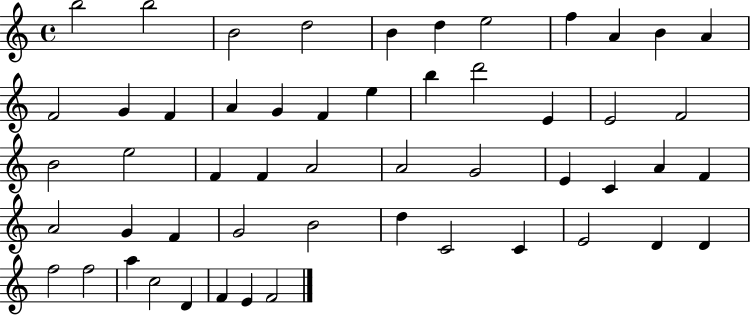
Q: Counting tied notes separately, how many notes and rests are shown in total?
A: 53